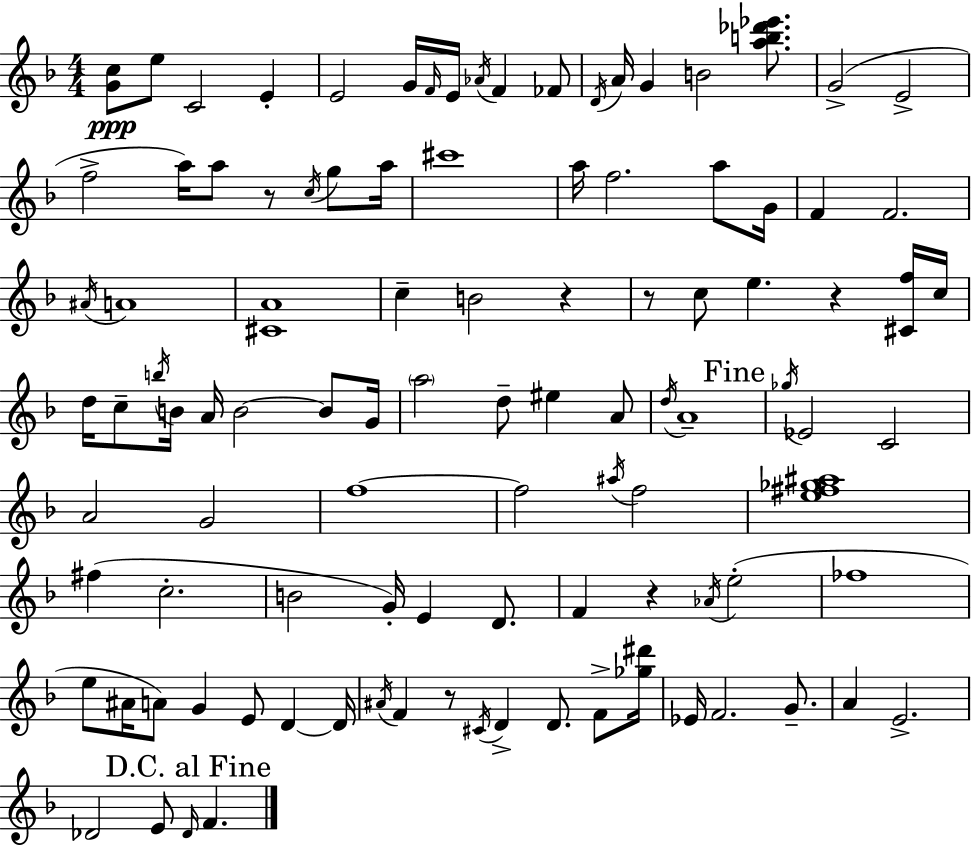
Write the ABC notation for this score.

X:1
T:
M:4/4
L:1/8
K:Dm
!ppp![Gc] e C4 .E2 | E4 G/2 {F/2} E/2 {/_A/2} F2 _F | {/D/2} A/2 G2 =B4 [a=b_d'_e']3/2 | (!accent!G4 !accent!E4 |
!accent!f4 a/2) a z {/c/2} g a/2 | ^c'8 | a/2 f6 a G/2 | F2 F6 |
{/^A/2} =A8 | [^CA]8 | !tenuto!c2 =B4 z2 | z c e3 z2 [^Cf]/2 =c/2 |
d/2 !tenuto!c {/=b/2} =B/2 A/2 =B4- =B G/2 | a4 !tenuto!d ^e2 A | {/d/2} !tenuto!A8 "^Fine"| {/_g/2} _E4 C4 |
A4 G4 | f8- | f4 {/^a/2} f4 | [e^f_g^a]8 |
(^f2 .c6 | =B4 .G/2) E2 D3/2 | F2 z2 {/_A/2} (.e4 | _f8 |
e ^A/2 =A) G2 E D2- D/2 | {/^A/2} F2 z {/^C/2} !accent!D2 D3/2 !accent!F [_g^d']/2 | _E/2 F6 !tenuto!G3/2 | A2 !accent!E6 |
_D4 E {_D/2} F3 "^D.C. al Fine"|]